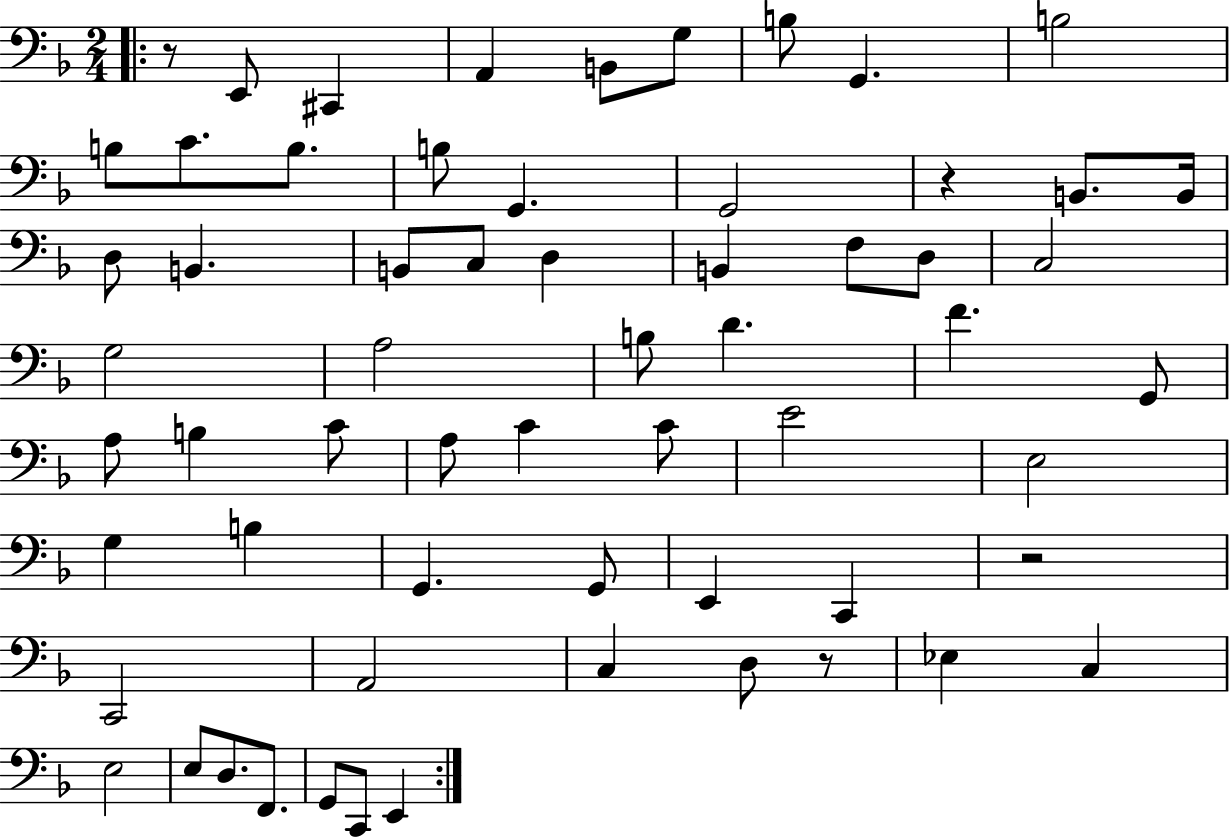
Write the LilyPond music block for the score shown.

{
  \clef bass
  \numericTimeSignature
  \time 2/4
  \key f \major
  \repeat volta 2 { \bar ".|:" r8 e,8 cis,4 | a,4 b,8 g8 | b8 g,4. | b2 | \break b8 c'8. b8. | b8 g,4. | g,2 | r4 b,8. b,16 | \break d8 b,4. | b,8 c8 d4 | b,4 f8 d8 | c2 | \break g2 | a2 | b8 d'4. | f'4. g,8 | \break a8 b4 c'8 | a8 c'4 c'8 | e'2 | e2 | \break g4 b4 | g,4. g,8 | e,4 c,4 | r2 | \break c,2 | a,2 | c4 d8 r8 | ees4 c4 | \break e2 | e8 d8. f,8. | g,8 c,8 e,4 | }
}